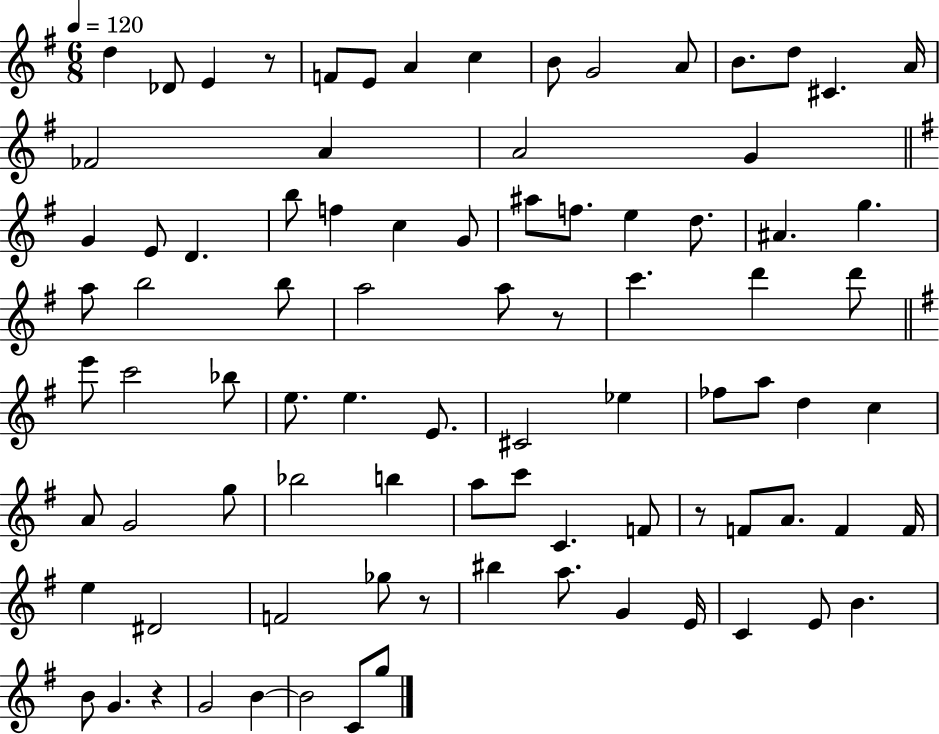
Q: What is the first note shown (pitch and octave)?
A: D5